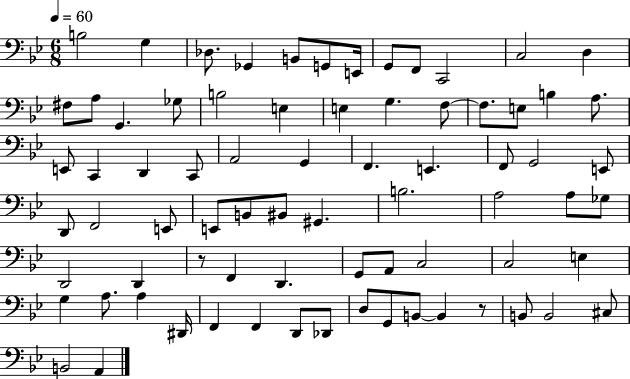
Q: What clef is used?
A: bass